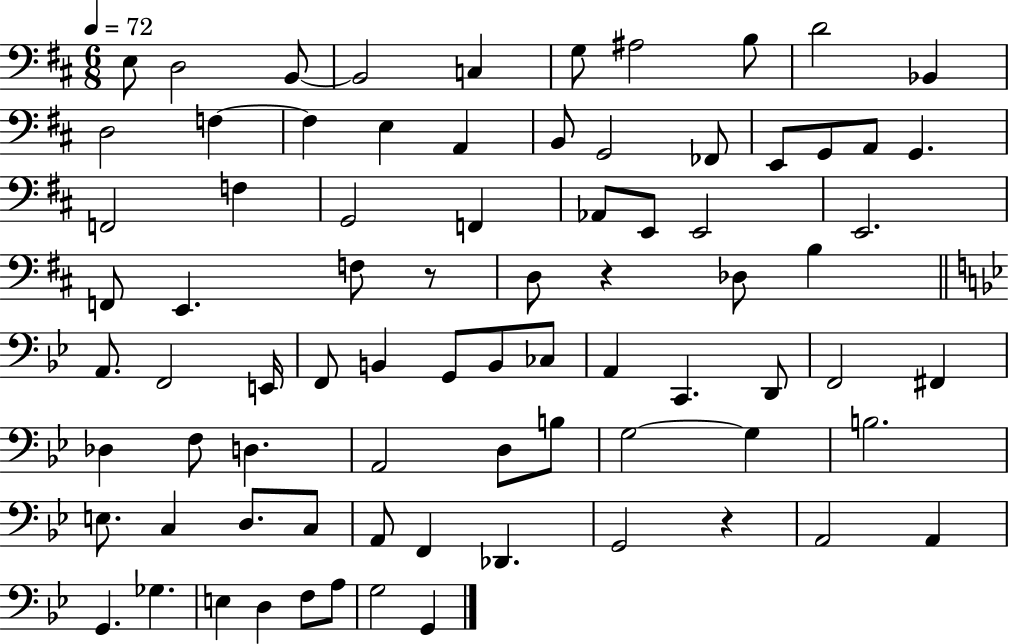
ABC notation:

X:1
T:
M:6/8
L:1/8
Q:1/4=72
K:D clef=bass
E, D,4 B,,- | B,,4 =C,2 | G, ^A,4 B, | D4 _B,,2 |
D,4 =F,2- | =F,2 E,2 A,,2 | B,, G,,4 _F,, | E,, G,, A,, G,,3 |
=F,,4 =F,2 | G,,4 =F,,2 | _A,, E,, E,,4 | E,,6 |
=F,, E,,3 =F, z | D, z2 _D, B,2 ||
K:Bb clef=bass
A,,3/2 F,,4 =E,,/2 | F,, =B,,2 G,, =B,, _C, | A,,2 C,,3 D,, | F,,4 ^F,,2 |
_D,2 F, =D,3 | A,,4 D, =B, | G,4- G,2 | =B,6 |
=E,3/2 C,2 D,3/2 C, | A,, F,,2 _D,,3 | G,,4 z2 | A,,4 A,,2 |
G,,3 _G,3 | =E,2 D,2 F, A, | G,4 G,,2 |]